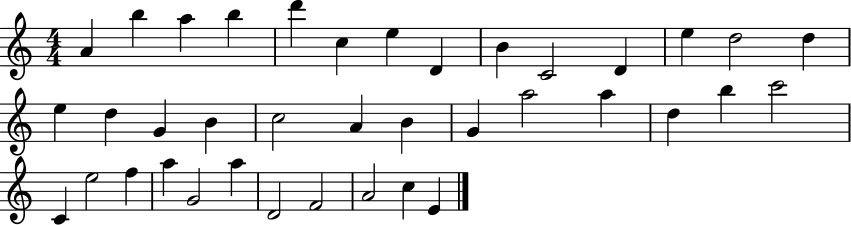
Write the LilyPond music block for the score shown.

{
  \clef treble
  \numericTimeSignature
  \time 4/4
  \key c \major
  a'4 b''4 a''4 b''4 | d'''4 c''4 e''4 d'4 | b'4 c'2 d'4 | e''4 d''2 d''4 | \break e''4 d''4 g'4 b'4 | c''2 a'4 b'4 | g'4 a''2 a''4 | d''4 b''4 c'''2 | \break c'4 e''2 f''4 | a''4 g'2 a''4 | d'2 f'2 | a'2 c''4 e'4 | \break \bar "|."
}